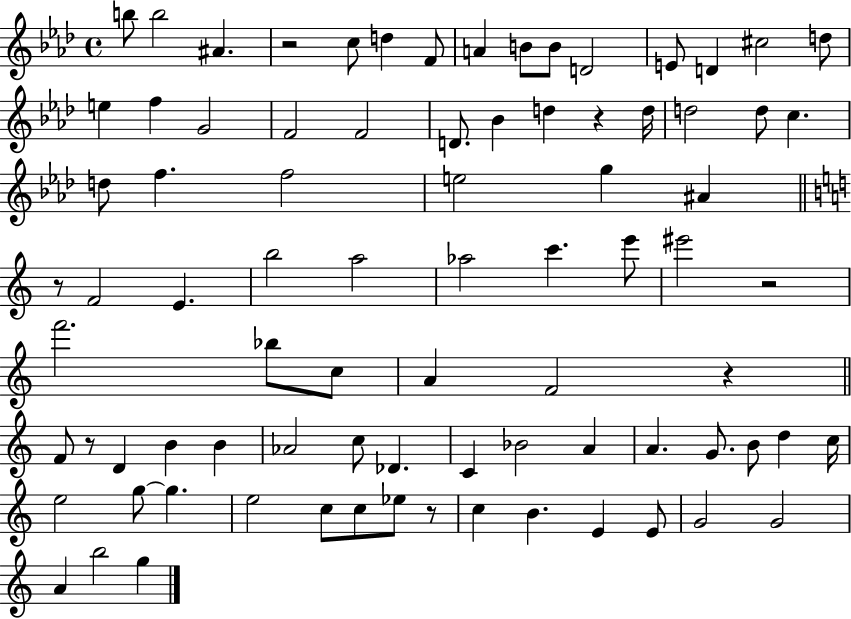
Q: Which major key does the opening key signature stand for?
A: Ab major